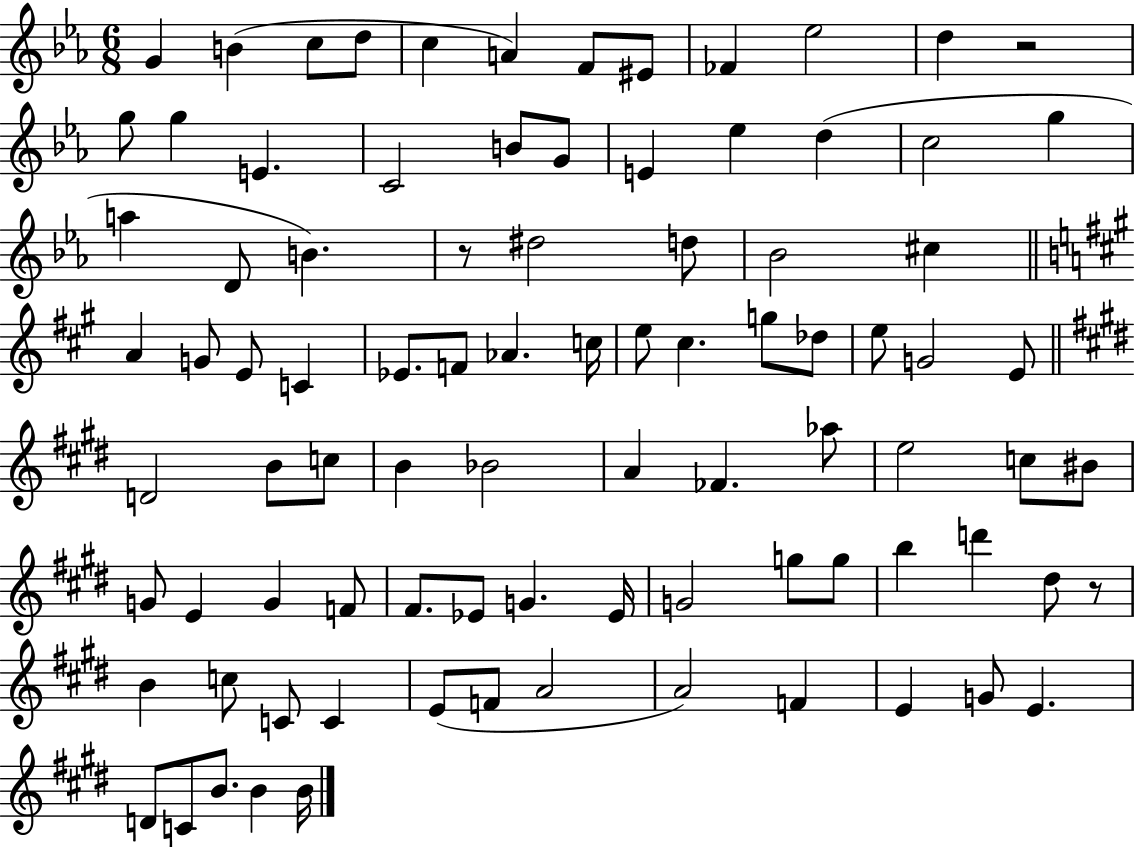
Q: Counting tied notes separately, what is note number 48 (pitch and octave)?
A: B4